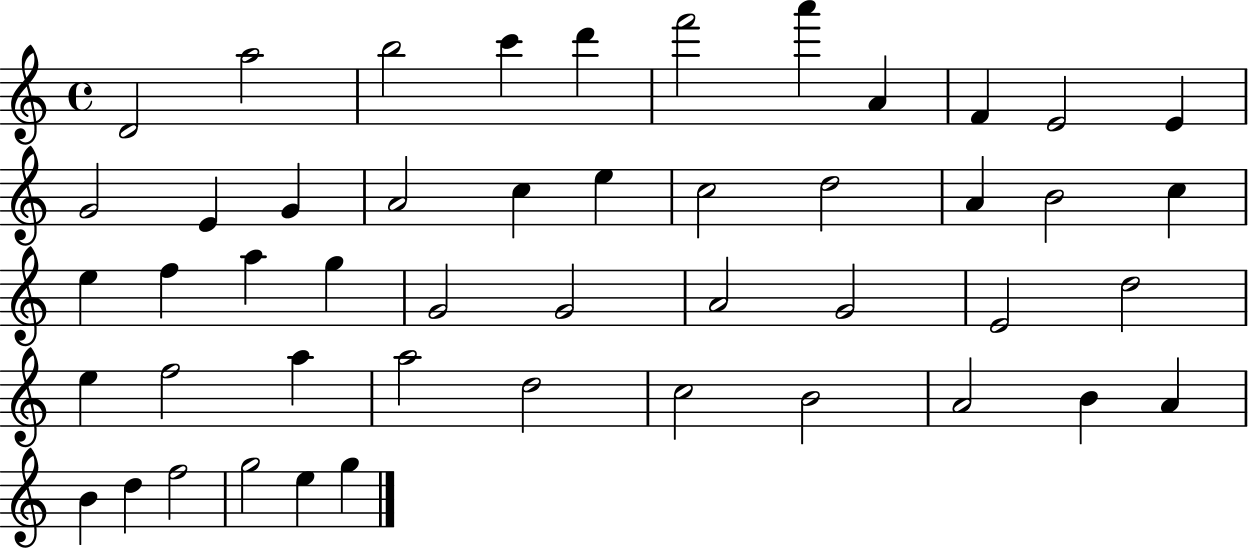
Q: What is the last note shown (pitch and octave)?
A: G5